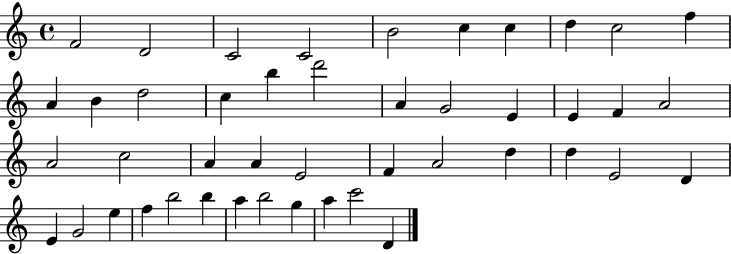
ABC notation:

X:1
T:
M:C
L:1/8
K:C
F4 D4 | C4 C4 | B4 c2 c2 | d2 c4 f2 |
A2 B2 d4 | c2 b2 d'4 | A2 G4 E2 | E2 F2 A4 |
A4 c4 | A2 A2 E4 | F2 A4 d2 | d2 E4 D2 |
E2 G4 e2 | f2 b4 b2 | a2 b4 g2 | a2 c'4 D2 |]